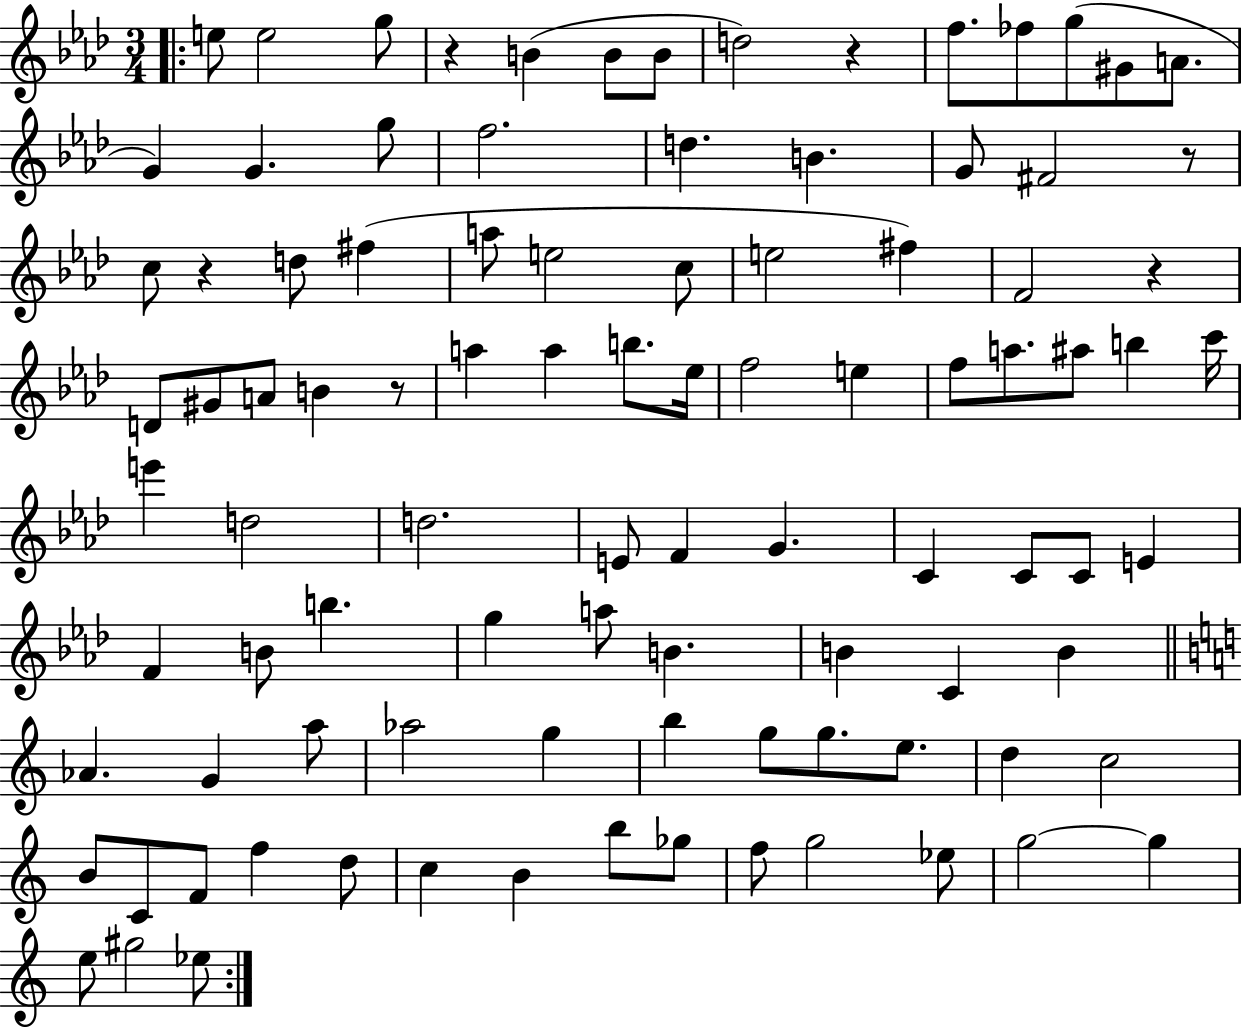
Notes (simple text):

E5/e E5/h G5/e R/q B4/q B4/e B4/e D5/h R/q F5/e. Fb5/e G5/e G#4/e A4/e. G4/q G4/q. G5/e F5/h. D5/q. B4/q. G4/e F#4/h R/e C5/e R/q D5/e F#5/q A5/e E5/h C5/e E5/h F#5/q F4/h R/q D4/e G#4/e A4/e B4/q R/e A5/q A5/q B5/e. Eb5/s F5/h E5/q F5/e A5/e. A#5/e B5/q C6/s E6/q D5/h D5/h. E4/e F4/q G4/q. C4/q C4/e C4/e E4/q F4/q B4/e B5/q. G5/q A5/e B4/q. B4/q C4/q B4/q Ab4/q. G4/q A5/e Ab5/h G5/q B5/q G5/e G5/e. E5/e. D5/q C5/h B4/e C4/e F4/e F5/q D5/e C5/q B4/q B5/e Gb5/e F5/e G5/h Eb5/e G5/h G5/q E5/e G#5/h Eb5/e